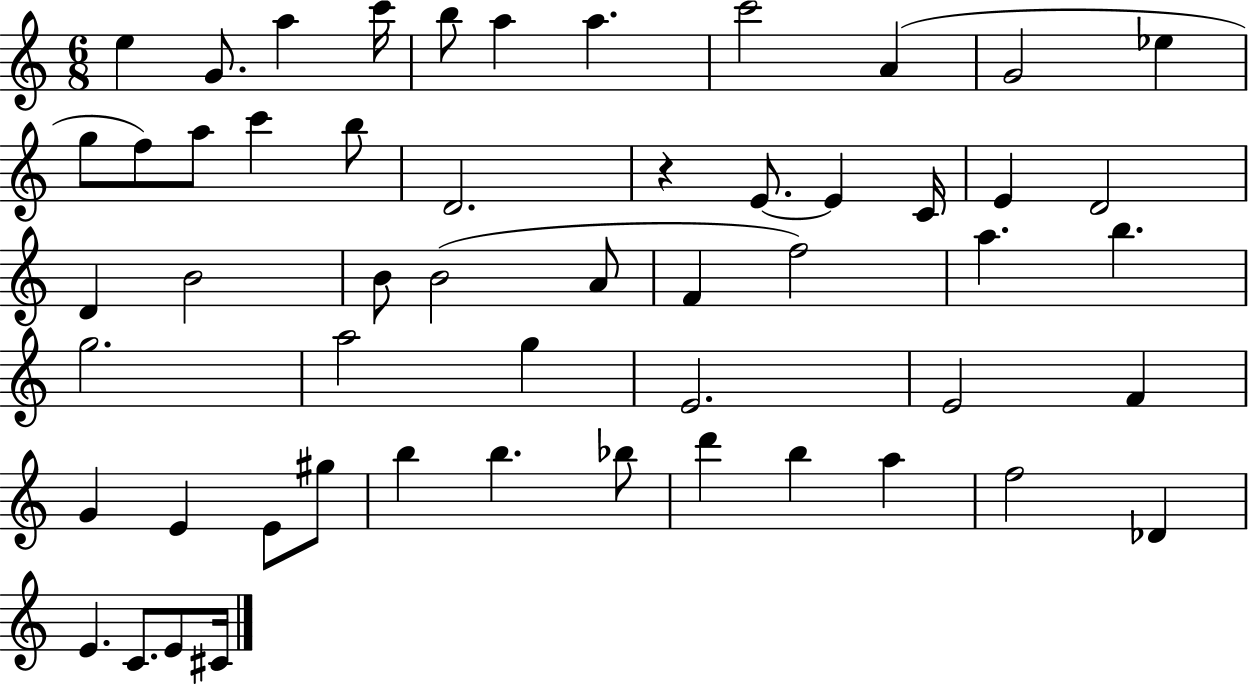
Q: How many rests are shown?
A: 1